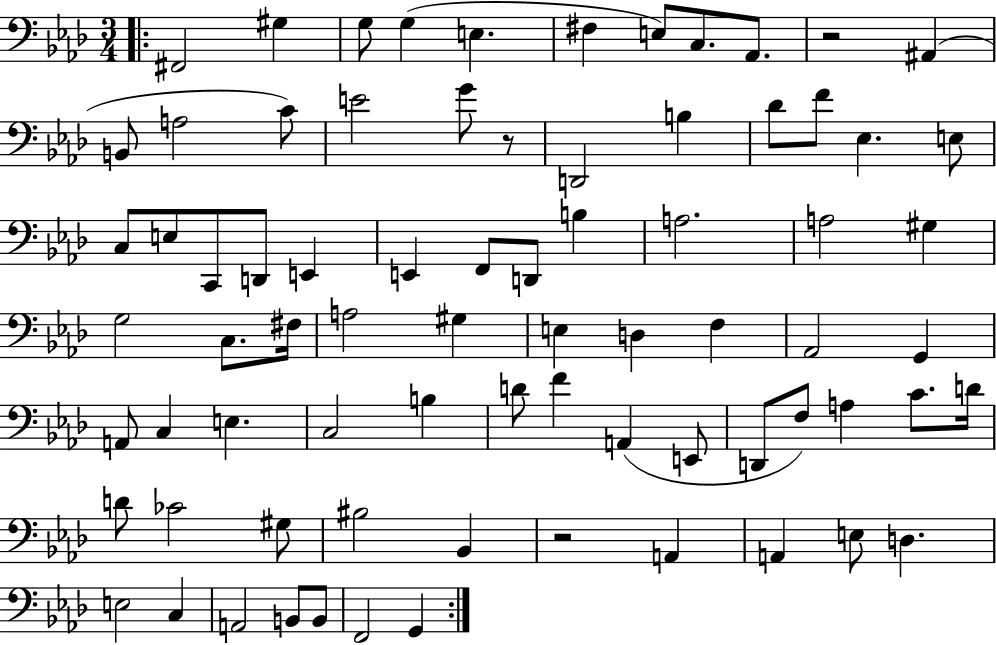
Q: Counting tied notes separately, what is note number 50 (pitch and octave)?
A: F4